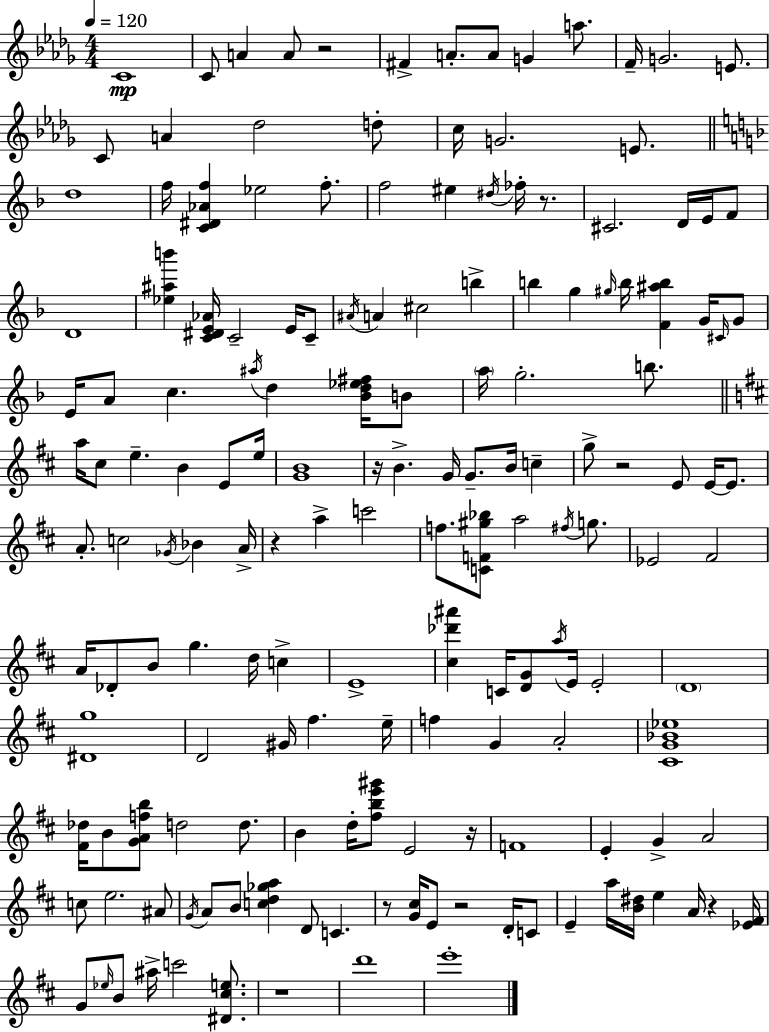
C4/w C4/e A4/q A4/e R/h F#4/q A4/e. A4/e G4/q A5/e. F4/s G4/h. E4/e. C4/e A4/q Db5/h D5/e C5/s G4/h. E4/e. D5/w F5/s [C4,D#4,Ab4,F5]/q Eb5/h F5/e. F5/h E#5/q {D#5/s} Fb5/s R/e. C#4/h. D4/s E4/s F4/e D4/w [Eb5,A#5,B6]/q [C4,D#4,E4,Ab4]/s C4/h E4/s C4/e {A#4/s} A4/q C#5/h B5/q B5/q G5/q {G#5/s} B5/s [F4,A#5,B5]/q G4/s {C#4/s} G4/e E4/s A4/e C5/q. {A#5/s} D5/q [Bb4,D5,Eb5,F#5]/s B4/e A5/s G5/h. B5/e. A5/s C#5/e E5/q. B4/q E4/e E5/s [G4,B4]/w R/s B4/q. G4/s G4/e. B4/s C5/q G5/e R/h E4/e E4/s E4/e. A4/e. C5/h {Gb4/s} Bb4/q A4/s R/q A5/q C6/h F5/e. [C4,F4,G#5,Bb5]/e A5/h {F#5/s} G5/e. Eb4/h F#4/h A4/s Db4/e B4/e G5/q. D5/s C5/q E4/w [C#5,Db6,A#6]/q C4/s [D4,G4]/e {A5/s} E4/s E4/h D4/w [D#4,G5]/w D4/h G#4/s F#5/q. E5/s F5/q G4/q A4/h [C#4,G4,Bb4,Eb5]/w [F#4,Db5]/s B4/e [G4,A4,F5,B5]/e D5/h D5/e. B4/q D5/s [F#5,B5,E6,G#6]/e E4/h R/s F4/w E4/q G4/q A4/h C5/e E5/h. A#4/e {G4/s} A4/e B4/e [C5,D5,Gb5,A5]/q D4/e C4/q. R/e [G4,C#5]/s E4/e R/h D4/s C4/e E4/q A5/s [B4,D#5]/s E5/q A4/s R/q [Eb4,F#4]/s G4/e {Eb5/s} B4/e A#5/s C6/h [D#4,C#5,E5]/e. R/w D6/w E6/w